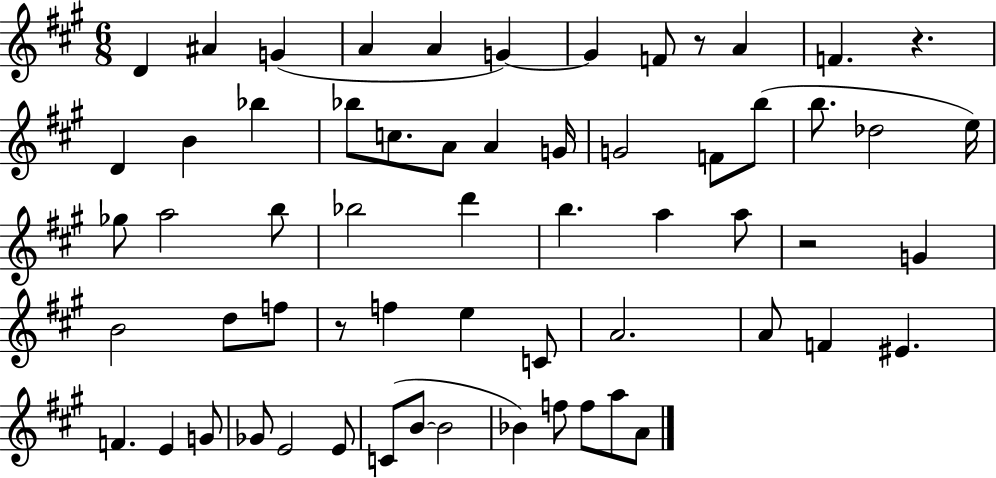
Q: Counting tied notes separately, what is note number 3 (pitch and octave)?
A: G4